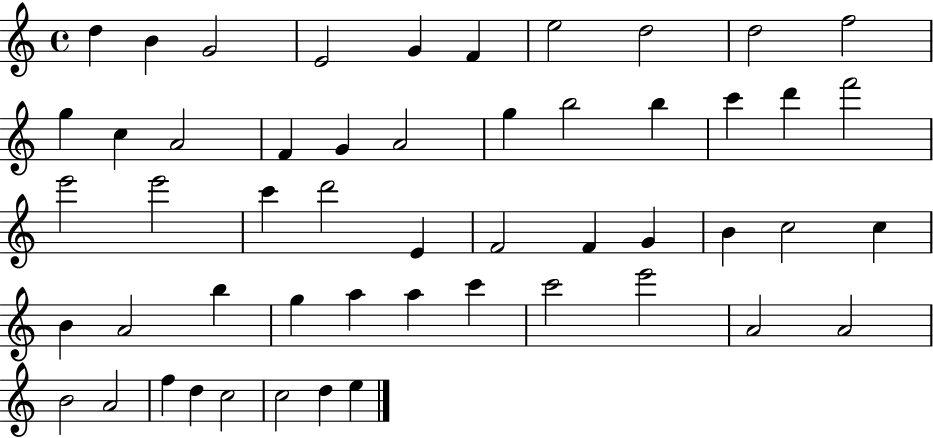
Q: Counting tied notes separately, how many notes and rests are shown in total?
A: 52